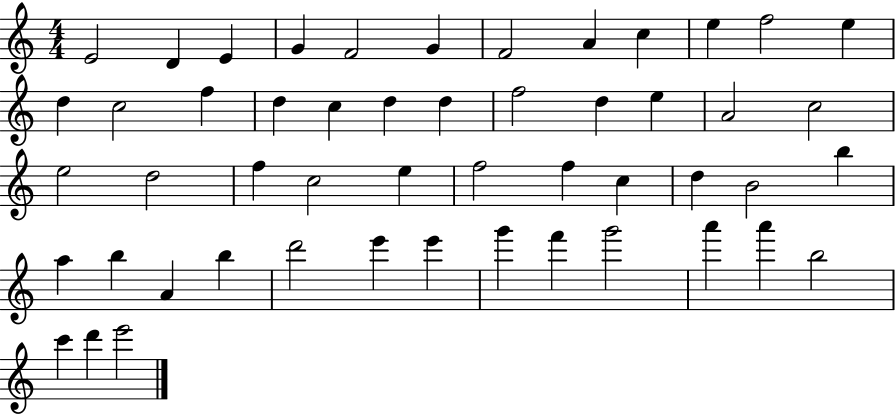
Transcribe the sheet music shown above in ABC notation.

X:1
T:
M:4/4
L:1/8
K:C
E4 D2 E2 | G2 F4 G2 | F4 A2 c2 | e2 f4 e2 |
d2 c4 f2 | d2 c2 d2 d2 | f4 d2 e2 | A4 c4 |
e4 d4 | f2 c4 e2 | f4 f2 c2 | d2 B4 b2 |
a2 b2 A2 b2 | d'4 e'2 e'2 | g'2 f'2 g'4 | a'2 a'2 b4 |
c'2 d'2 e'4 |]